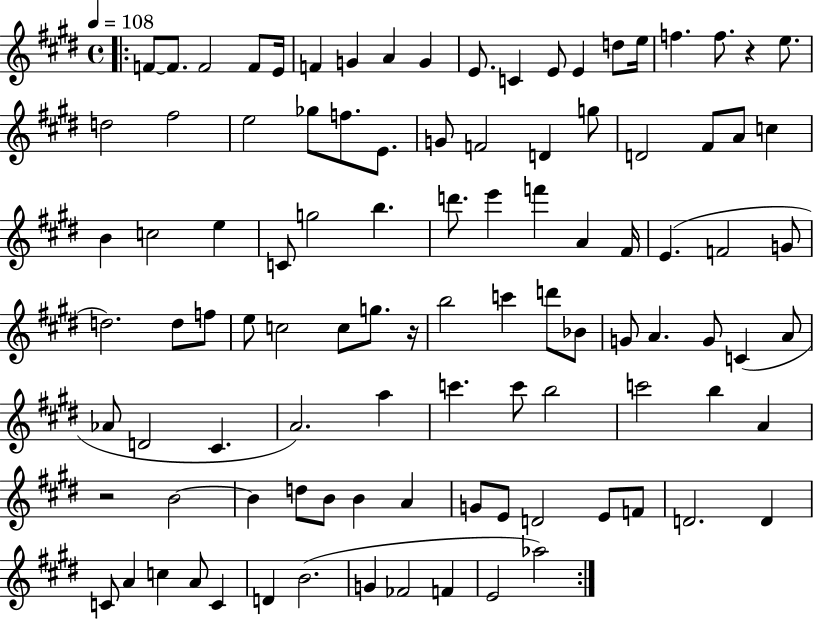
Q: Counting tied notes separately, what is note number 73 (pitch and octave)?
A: A4